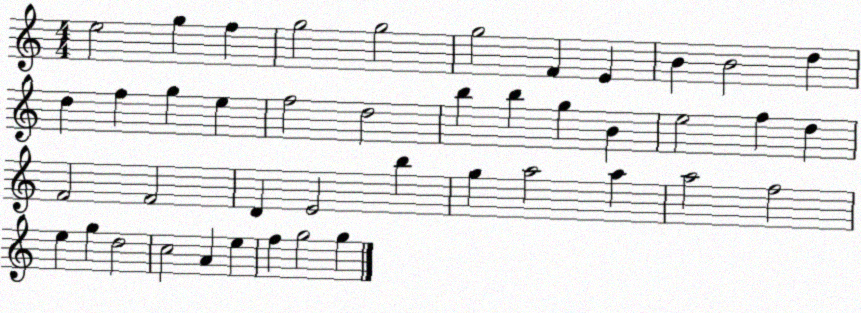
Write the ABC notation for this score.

X:1
T:
M:4/4
L:1/8
K:C
e4 g2 f2 | g4 g4 | g4 F2 E2 | B2 B4 d2 |
d2 f2 g2 e2 | f4 d4 | b2 b2 g2 B2 | e4 f2 d2 |
F4 F4 | D2 E4 b2 | g2 a4 a2 | a4 f4 |
e2 g2 d4 | c4 A2 e2 | f2 g4 g2 |]